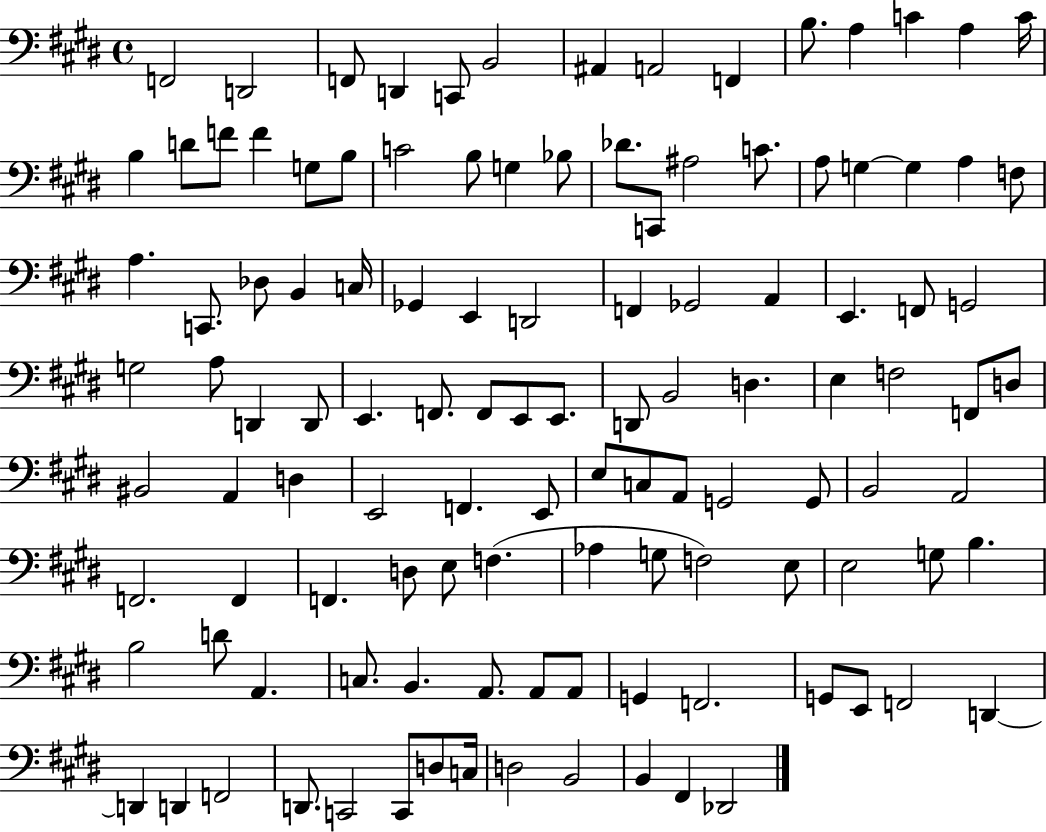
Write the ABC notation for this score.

X:1
T:
M:C
L:1/8
K:E clef=bass
=F,,4 =D,,4 | =F,, =D,,2 =C,, B,,4 | ^A,,2 =A,,4 =F,,2 | B,3/2 A,2 =C2 A,2 =C/2 |
B,2 =D =F =F2 =G, B, | =C4 B, =G,2 _B, | _D3/2 =C,, ^A,4 =C3/2 | A, =G,2- =G,2 A,2 =F, |
A,3 =C,,3/2 _D, B,,2 =C,/2 | _G,,2 E,,2 =D,,4 | =F,,2 _G,,4 A,,2 | E,,3 =F,, =G,,4 |
=G,4 A, =D,,2 =D,, | E,,3 =F,,3/2 =F,, E,, E,,3/2 | =D,, B,,4 =D,3 | E,2 =F,4 =F,, =D, |
^B,,4 A,,2 =D,2 | E,,4 =F,,3 E,, | E, =C, A,, =G,,4 =G,, | B,,4 A,,4 |
=F,,6 =F,,2 | =F,,3 =D, E, (=F,3 | _A,2 =G, =F,4) E, | E,4 =G, B,3 |
B,4 =D A,,3 | =C,3/2 B,,3 A,,3/2 A,, A,, | =G,,2 =F,,6 | =G,, E,, =F,,4 =D,,2- |
=D,,2 =D,,2 =F,,4 | =D,,3/2 =C,,4 =C,, =D, =C,/2 | =D,4 B,,4 | B,,2 F,,2 _D,,4 |]